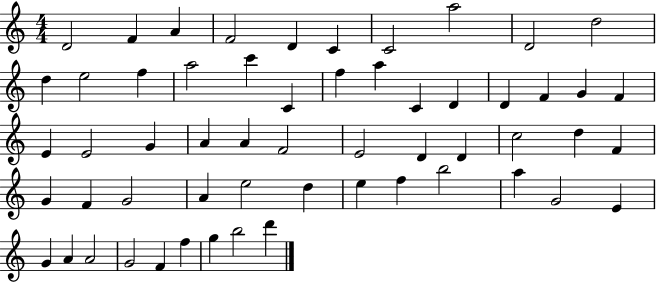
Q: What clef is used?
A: treble